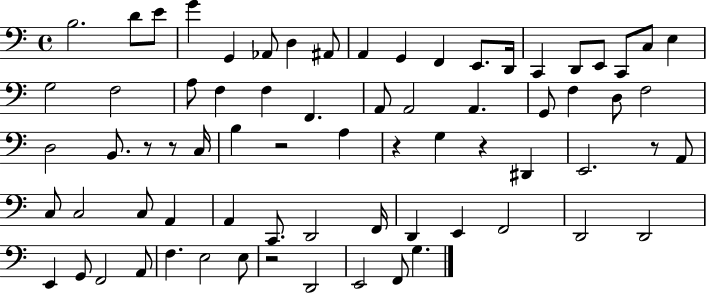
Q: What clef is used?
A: bass